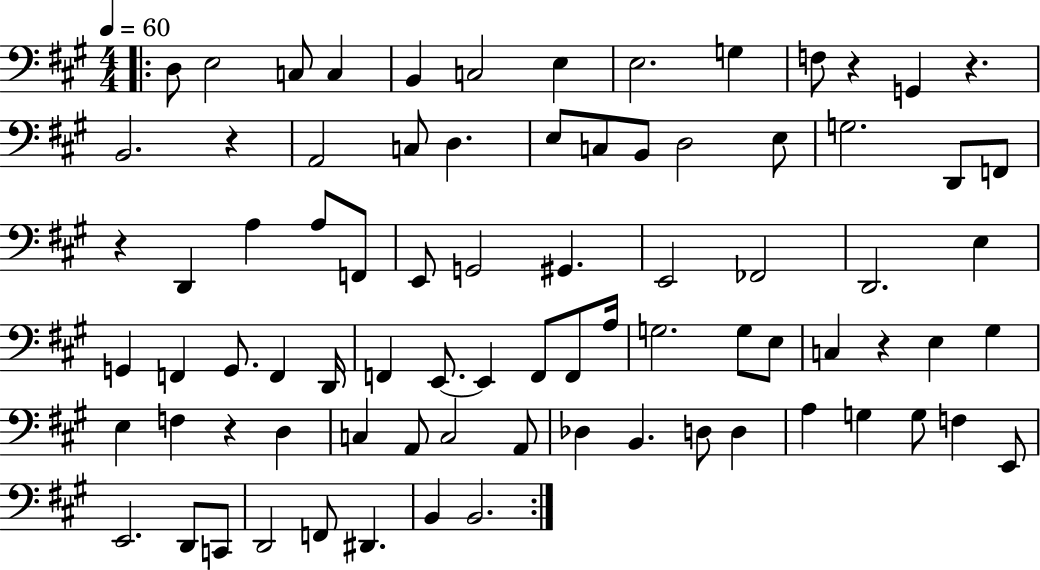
D3/e E3/h C3/e C3/q B2/q C3/h E3/q E3/h. G3/q F3/e R/q G2/q R/q. B2/h. R/q A2/h C3/e D3/q. E3/e C3/e B2/e D3/h E3/e G3/h. D2/e F2/e R/q D2/q A3/q A3/e F2/e E2/e G2/h G#2/q. E2/h Fb2/h D2/h. E3/q G2/q F2/q G2/e. F2/q D2/s F2/q E2/e. E2/q F2/e F2/e A3/s G3/h. G3/e E3/e C3/q R/q E3/q G#3/q E3/q F3/q R/q D3/q C3/q A2/e C3/h A2/e Db3/q B2/q. D3/e D3/q A3/q G3/q G3/e F3/q E2/e E2/h. D2/e C2/e D2/h F2/e D#2/q. B2/q B2/h.